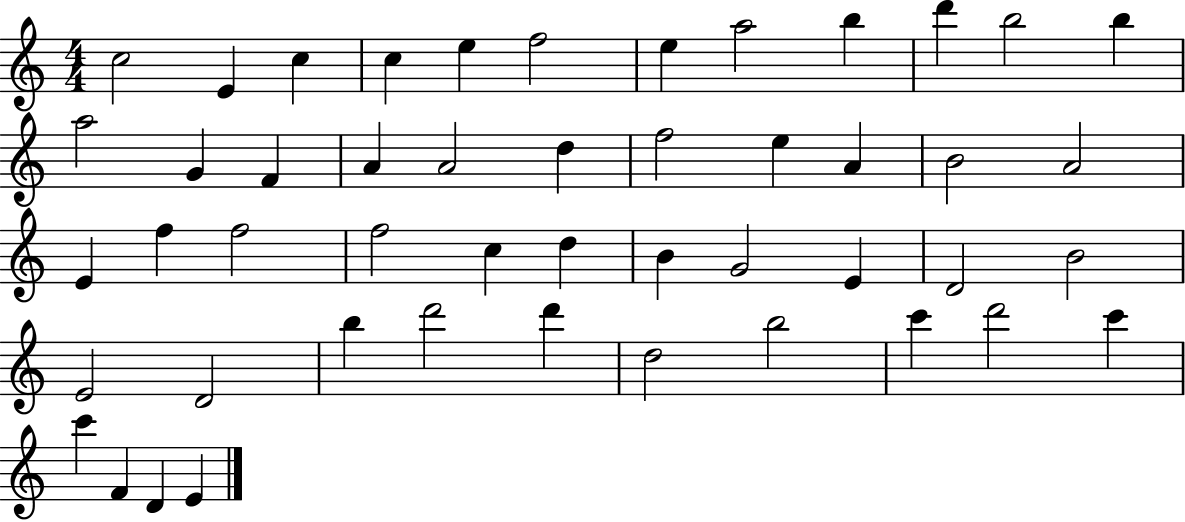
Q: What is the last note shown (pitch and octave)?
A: E4